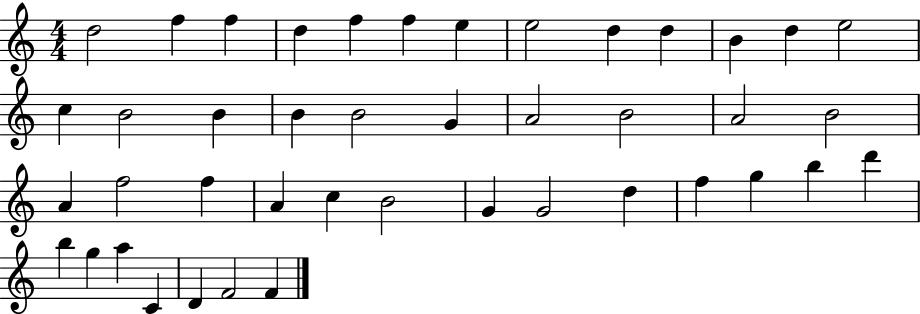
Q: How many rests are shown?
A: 0